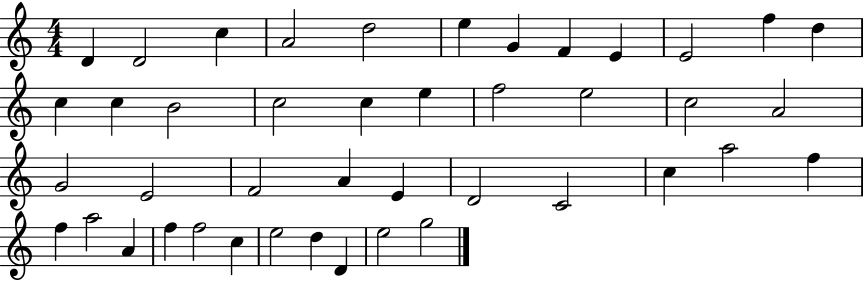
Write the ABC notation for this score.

X:1
T:
M:4/4
L:1/8
K:C
D2 D4 c2 | A4 d4 | e2 G2 F2 E2 | E4 f2 d2 |
c2 c2 B4 | c4 c2 e2 | f4 e4 | c4 A4 |
G4 E4 | F4 A2 E2 | D4 C4 | c2 a4 f2 |
f2 a4 A2 | f2 f4 c2 | e4 d2 D2 | e4 g4 |]